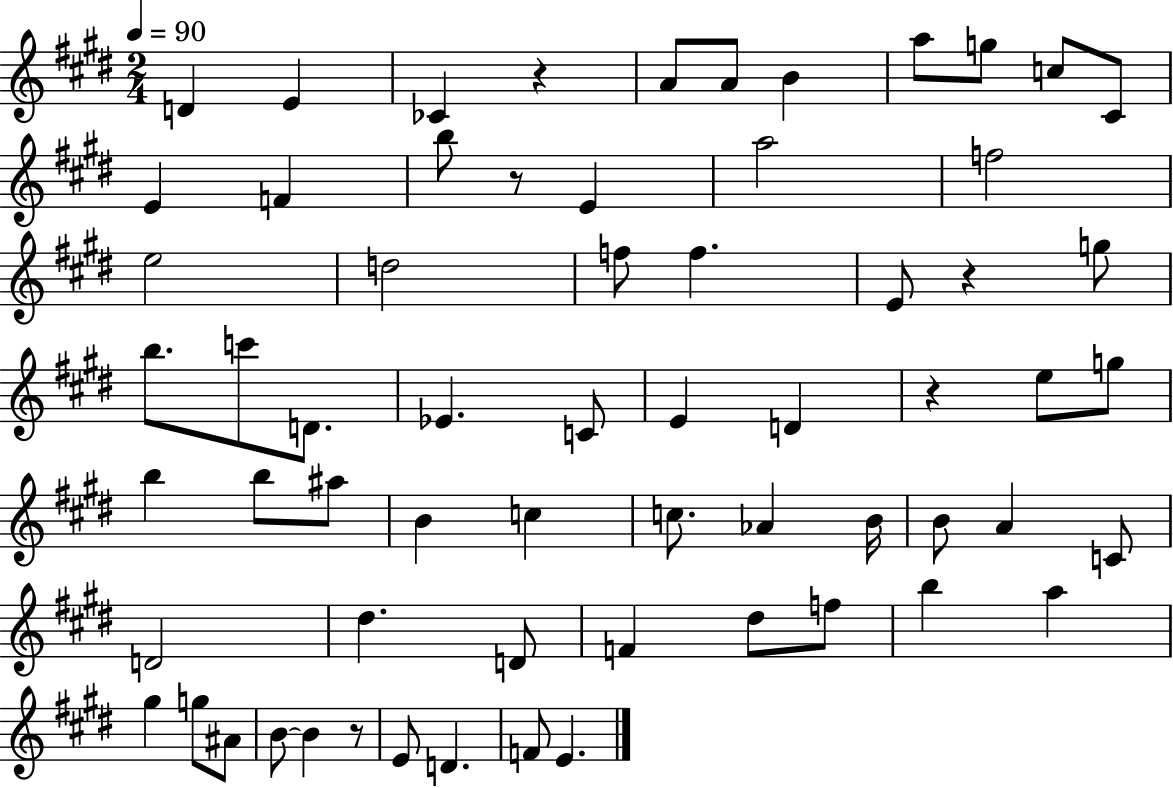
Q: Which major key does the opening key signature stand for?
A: E major